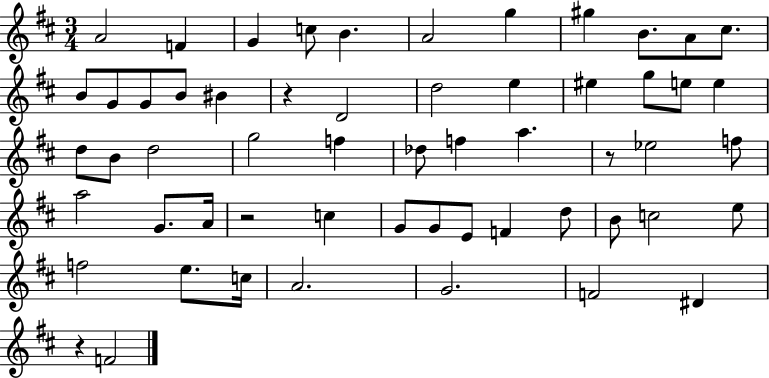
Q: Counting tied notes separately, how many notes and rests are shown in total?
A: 57